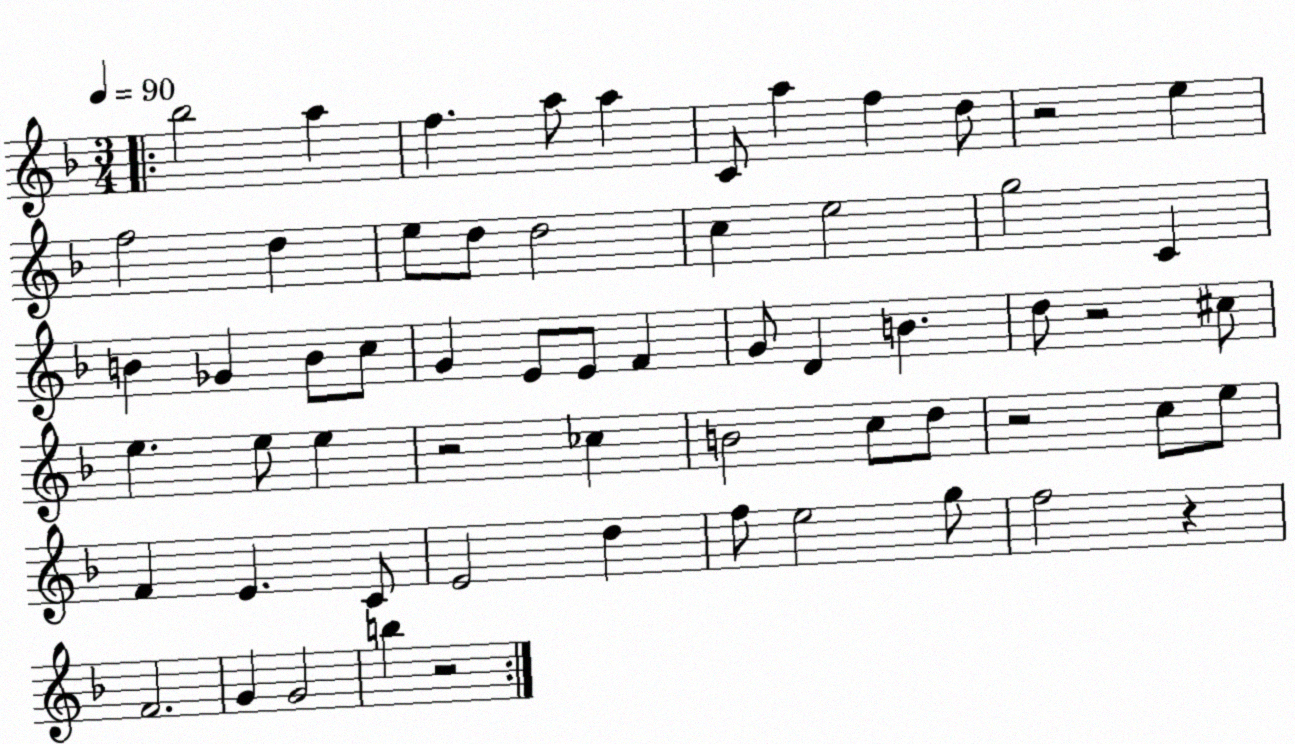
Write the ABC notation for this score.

X:1
T:
M:3/4
L:1/8
Q:1/4=90
K:F
|: b4 a2 | f3 a a2 | C a2 f2 d | z4 e2 |
f4 d2 | e d d4 | c2 e4 | g4 C2 |
=B2 _G2 =B c | G2 E E F2 | G D2 =B3 | d z4 ^c |
e3 e e2 | z4 _c2 | =B4 c d | z4 c e |
F2 E3 C | E4 d2 | f e4 g | f4 z2 |
F6 | G2 G4 | =b2 z4 :|